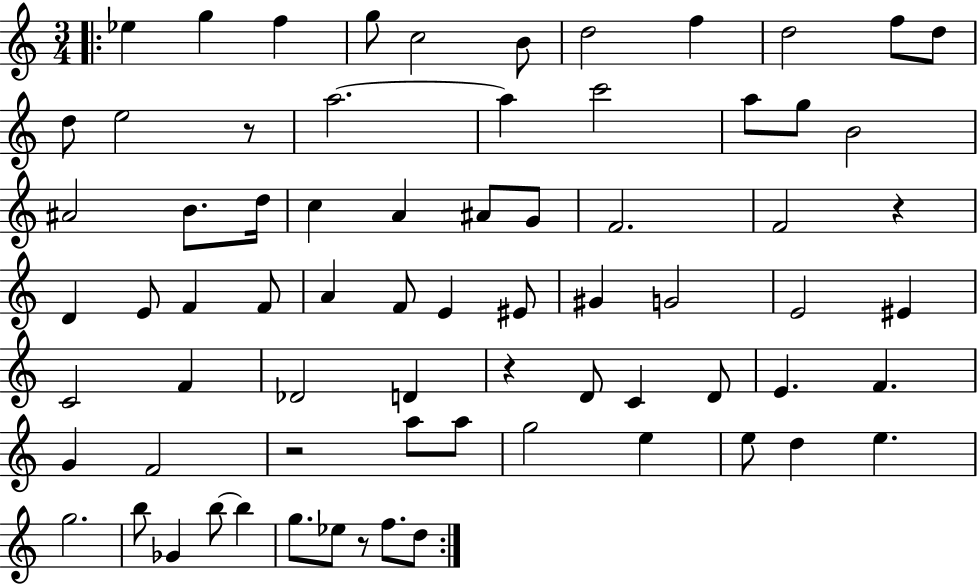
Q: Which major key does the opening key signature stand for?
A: C major